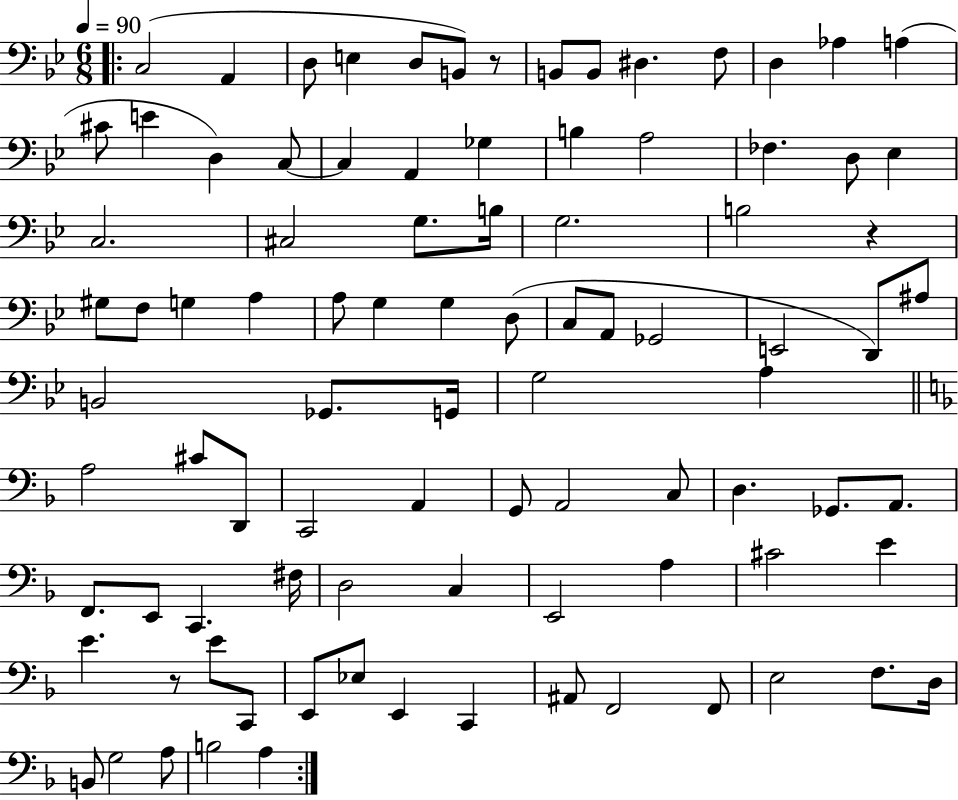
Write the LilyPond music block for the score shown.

{
  \clef bass
  \numericTimeSignature
  \time 6/8
  \key bes \major
  \tempo 4 = 90
  \repeat volta 2 { \bar ".|:" c2( a,4 | d8 e4 d8 b,8) r8 | b,8 b,8 dis4. f8 | d4 aes4 a4( | \break cis'8 e'4 d4) c8~ | c4 a,4 ges4 | b4 a2 | fes4. d8 ees4 | \break c2. | cis2 g8. b16 | g2. | b2 r4 | \break gis8 f8 g4 a4 | a8 g4 g4 d8( | c8 a,8 ges,2 | e,2 d,8) ais8 | \break b,2 ges,8. g,16 | g2 a4 | \bar "||" \break \key d \minor a2 cis'8 d,8 | c,2 a,4 | g,8 a,2 c8 | d4. ges,8. a,8. | \break f,8. e,8 c,4. fis16 | d2 c4 | e,2 a4 | cis'2 e'4 | \break e'4. r8 e'8 c,8 | e,8 ees8 e,4 c,4 | ais,8 f,2 f,8 | e2 f8. d16 | \break b,8 g2 a8 | b2 a4 | }
}